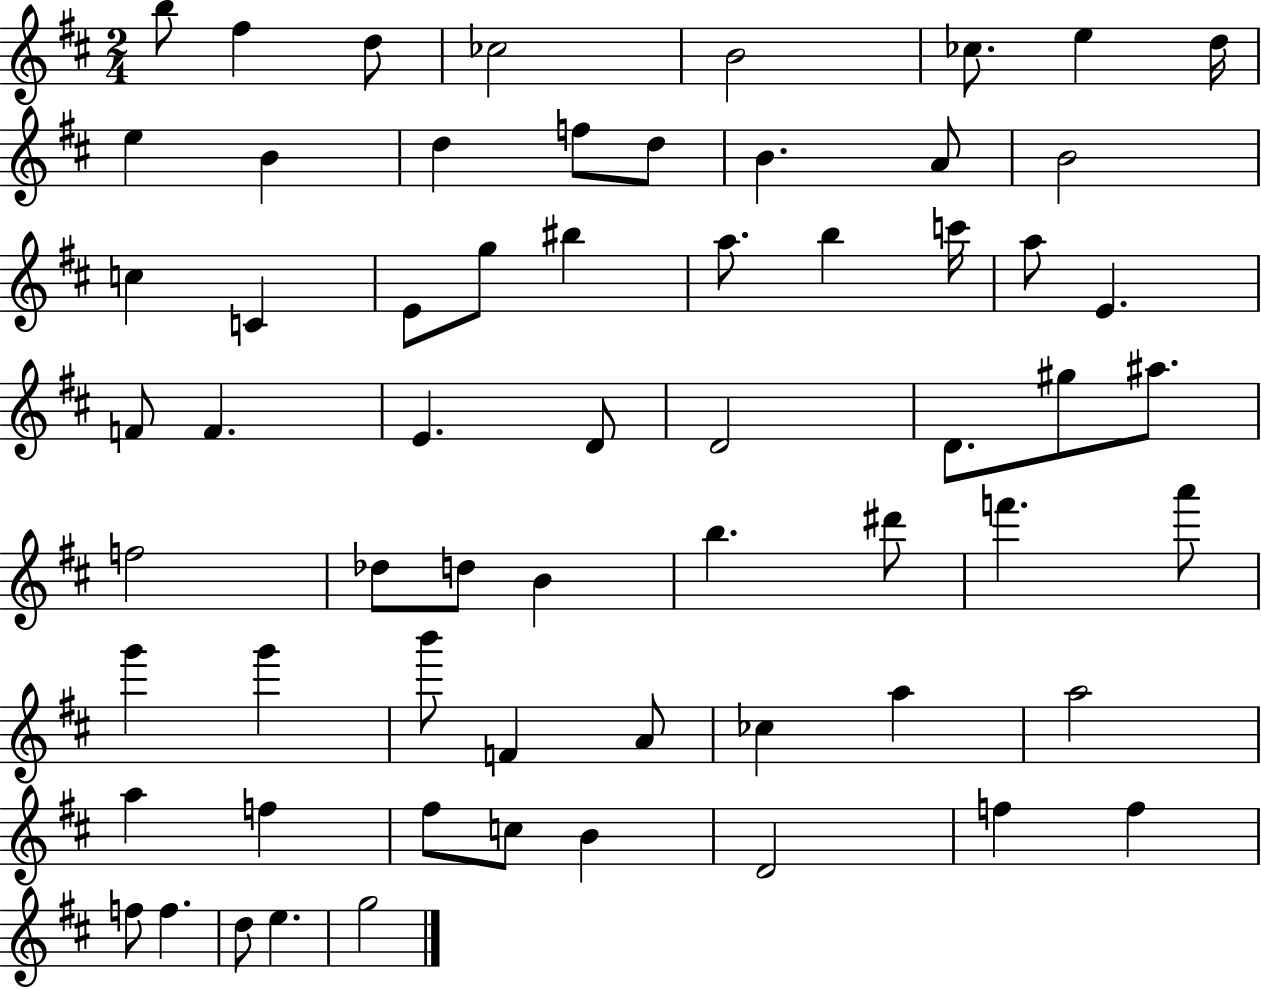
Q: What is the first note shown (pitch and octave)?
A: B5